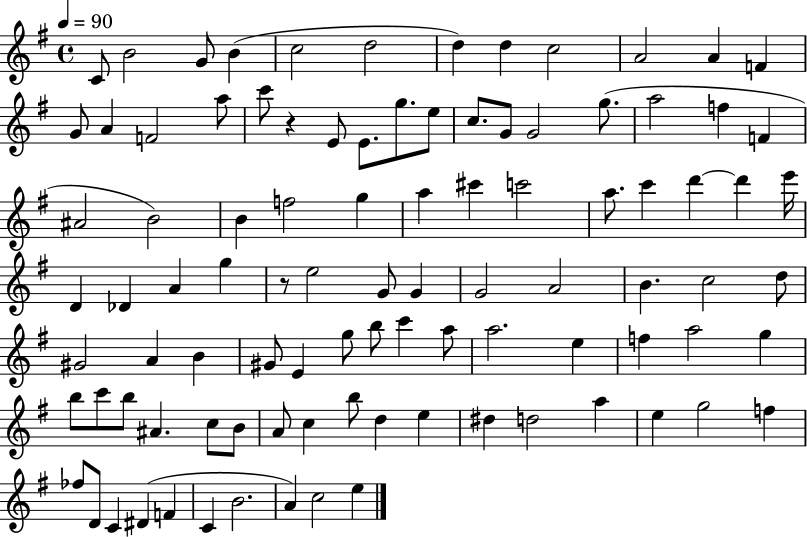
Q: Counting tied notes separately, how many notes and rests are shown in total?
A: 96